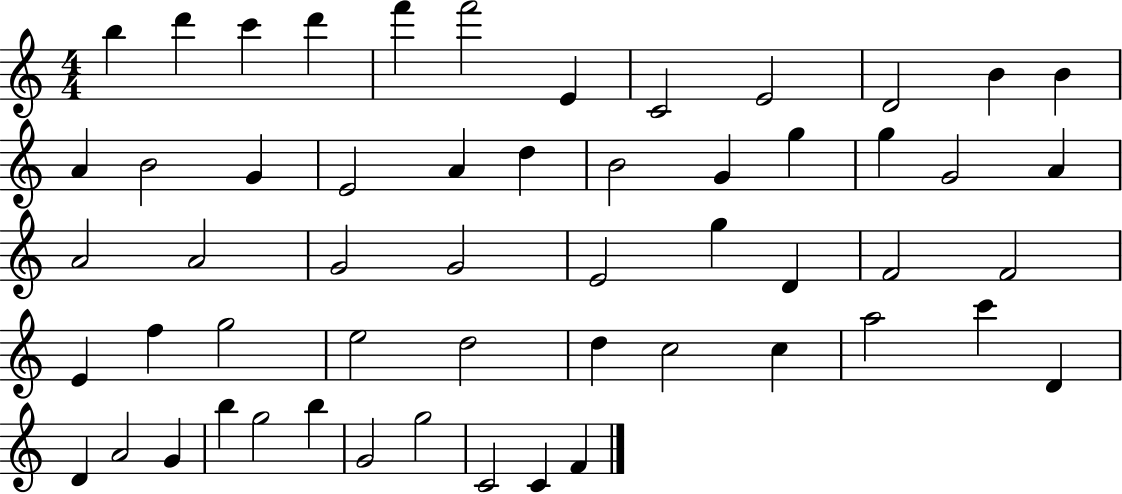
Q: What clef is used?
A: treble